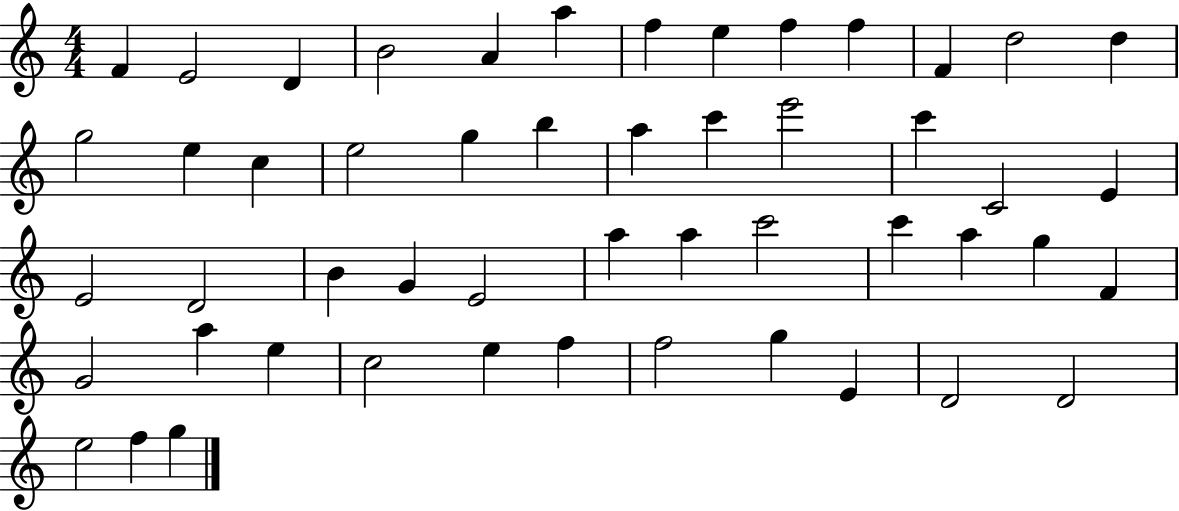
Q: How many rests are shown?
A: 0